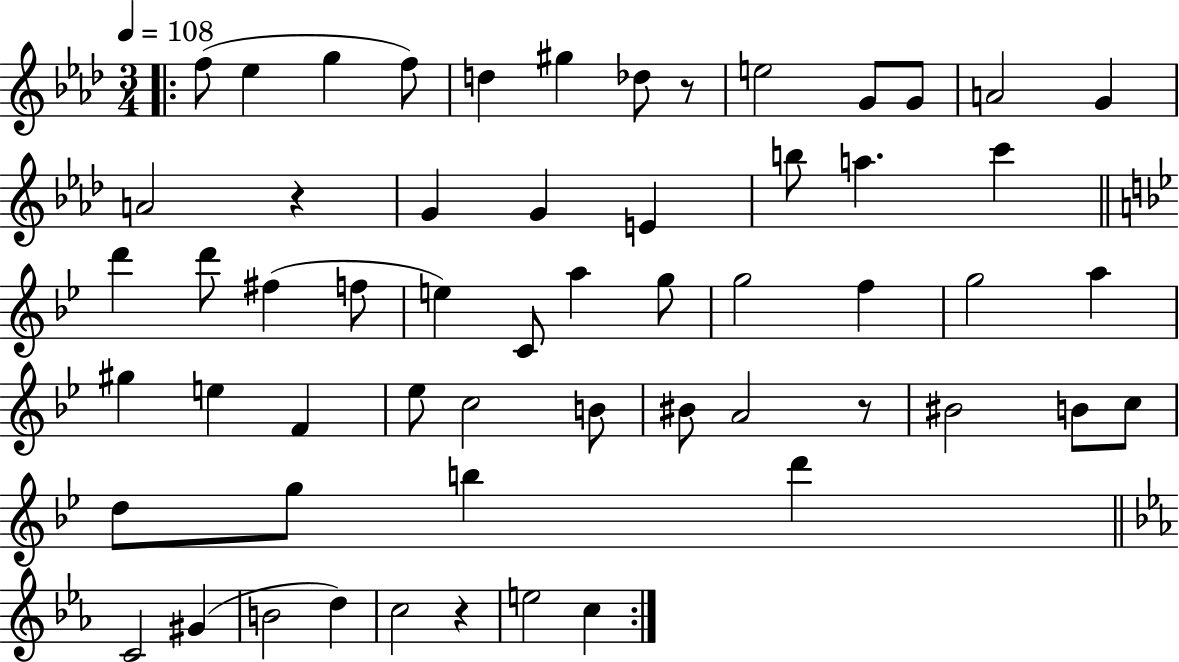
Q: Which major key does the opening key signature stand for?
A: Ab major